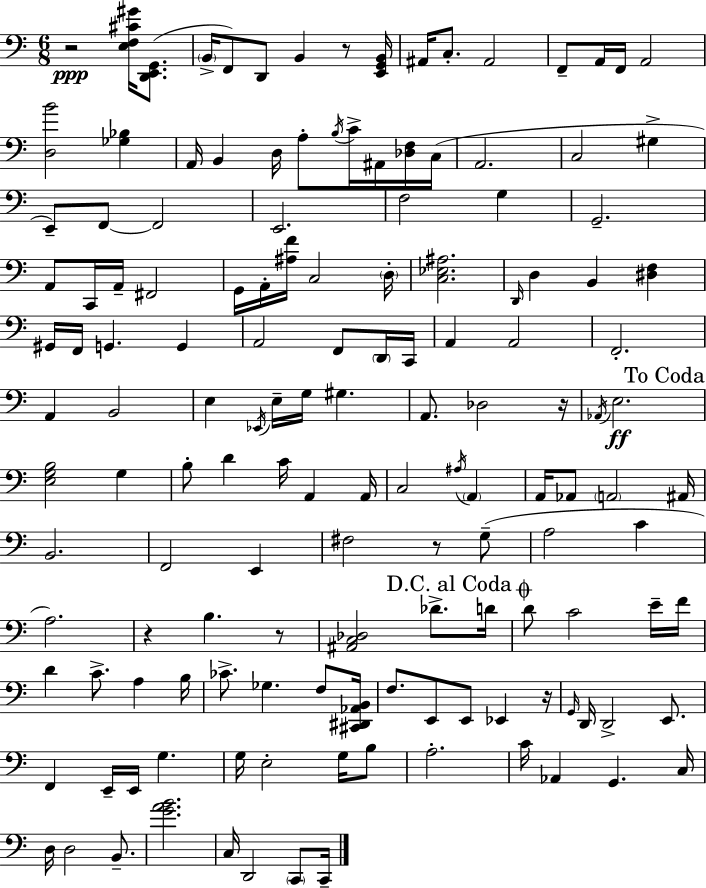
R/h [E3,F3,C#4,G#4]/s [D2,E2,G2]/e. B2/s F2/e D2/e B2/q R/e [E2,G2,B2]/s A#2/s C3/e. A#2/h F2/e A2/s F2/s A2/h [D3,B4]/h [Gb3,Bb3]/q A2/s B2/q D3/s A3/e {B3/s} C4/s A#2/s [Db3,F3]/s C3/s A2/h. C3/h G#3/q E2/e F2/e F2/h E2/h. F3/h G3/q G2/h. A2/e C2/s A2/s F#2/h G2/s A2/s [A#3,F4]/s C3/h D3/s [C3,Eb3,A#3]/h. {D2/s} D3/q B2/q [D#3,F3]/q G#2/s F2/s G2/q. G2/q A2/h F2/e D2/s C2/s A2/q A2/h F2/h. A2/q B2/h E3/q {Eb2/s} E3/s G3/s G#3/q. A2/e. Db3/h R/s {Ab2/s} E3/h. [E3,G3,B3]/h G3/q B3/e D4/q C4/s A2/q A2/s C3/h {A#3/s} A2/q A2/s Ab2/e A2/h A#2/s B2/h. F2/h E2/q F#3/h R/e G3/e A3/h C4/q A3/h. R/q B3/q. R/e [A#2,C3,Db3]/h Db4/e. D4/s D4/e C4/h E4/s F4/s D4/q C4/e. A3/q B3/s Cb4/e. Gb3/q. F3/e [C#2,D#2,Ab2,B2]/s F3/e. E2/e E2/e Eb2/q R/s {G2/s} D2/s D2/h E2/e. F2/q E2/s E2/s G3/q. G3/s E3/h G3/s B3/e A3/h. C4/s Ab2/q G2/q. C3/s D3/s D3/h B2/e. [G4,A4,B4]/h. C3/s D2/h C2/e C2/s